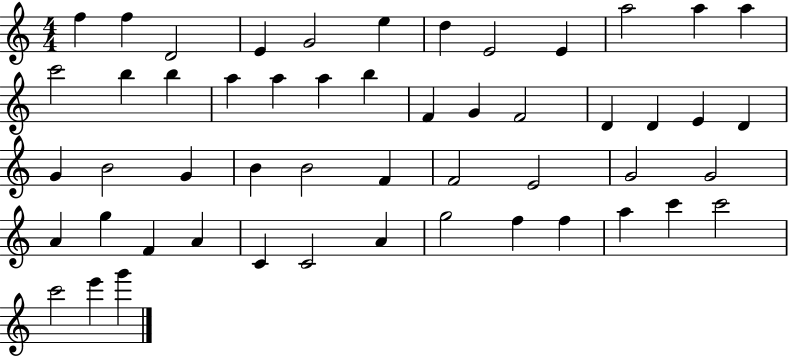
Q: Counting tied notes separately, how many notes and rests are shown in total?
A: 52